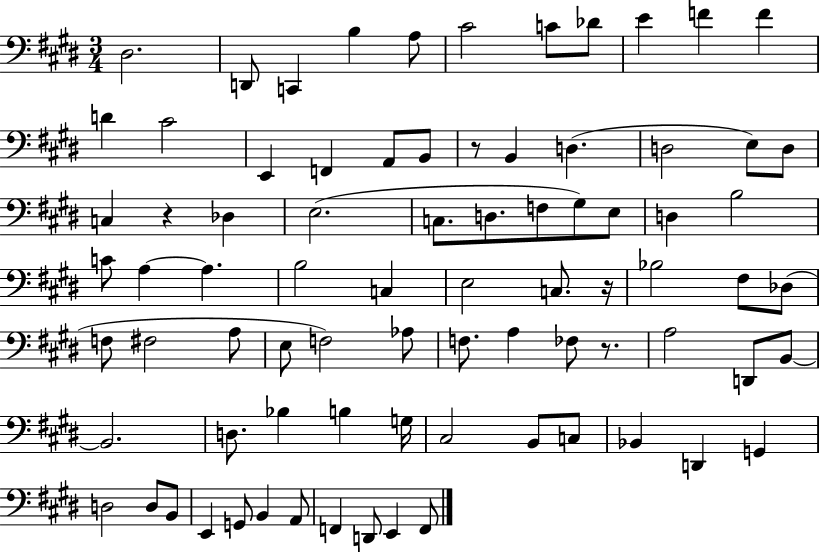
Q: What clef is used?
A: bass